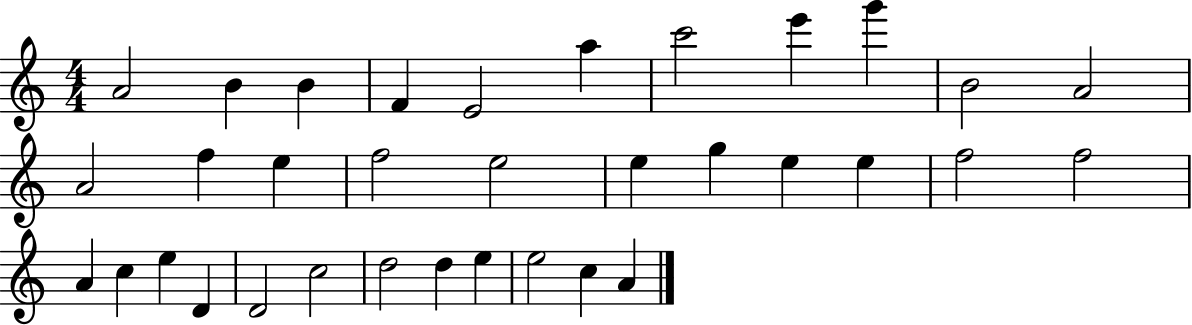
X:1
T:
M:4/4
L:1/8
K:C
A4 B2 B2 | F2 E4 a2 | c'4 e'2 g'2 | B4 A4 |
A4 f2 e2 | f4 e4 | e2 g2 e2 e2 | f4 f4 |
A2 c2 e2 D2 | D4 c4 | d4 d2 e2 | e4 c2 A2 |]